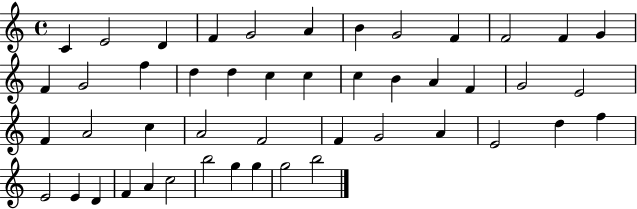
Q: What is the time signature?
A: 4/4